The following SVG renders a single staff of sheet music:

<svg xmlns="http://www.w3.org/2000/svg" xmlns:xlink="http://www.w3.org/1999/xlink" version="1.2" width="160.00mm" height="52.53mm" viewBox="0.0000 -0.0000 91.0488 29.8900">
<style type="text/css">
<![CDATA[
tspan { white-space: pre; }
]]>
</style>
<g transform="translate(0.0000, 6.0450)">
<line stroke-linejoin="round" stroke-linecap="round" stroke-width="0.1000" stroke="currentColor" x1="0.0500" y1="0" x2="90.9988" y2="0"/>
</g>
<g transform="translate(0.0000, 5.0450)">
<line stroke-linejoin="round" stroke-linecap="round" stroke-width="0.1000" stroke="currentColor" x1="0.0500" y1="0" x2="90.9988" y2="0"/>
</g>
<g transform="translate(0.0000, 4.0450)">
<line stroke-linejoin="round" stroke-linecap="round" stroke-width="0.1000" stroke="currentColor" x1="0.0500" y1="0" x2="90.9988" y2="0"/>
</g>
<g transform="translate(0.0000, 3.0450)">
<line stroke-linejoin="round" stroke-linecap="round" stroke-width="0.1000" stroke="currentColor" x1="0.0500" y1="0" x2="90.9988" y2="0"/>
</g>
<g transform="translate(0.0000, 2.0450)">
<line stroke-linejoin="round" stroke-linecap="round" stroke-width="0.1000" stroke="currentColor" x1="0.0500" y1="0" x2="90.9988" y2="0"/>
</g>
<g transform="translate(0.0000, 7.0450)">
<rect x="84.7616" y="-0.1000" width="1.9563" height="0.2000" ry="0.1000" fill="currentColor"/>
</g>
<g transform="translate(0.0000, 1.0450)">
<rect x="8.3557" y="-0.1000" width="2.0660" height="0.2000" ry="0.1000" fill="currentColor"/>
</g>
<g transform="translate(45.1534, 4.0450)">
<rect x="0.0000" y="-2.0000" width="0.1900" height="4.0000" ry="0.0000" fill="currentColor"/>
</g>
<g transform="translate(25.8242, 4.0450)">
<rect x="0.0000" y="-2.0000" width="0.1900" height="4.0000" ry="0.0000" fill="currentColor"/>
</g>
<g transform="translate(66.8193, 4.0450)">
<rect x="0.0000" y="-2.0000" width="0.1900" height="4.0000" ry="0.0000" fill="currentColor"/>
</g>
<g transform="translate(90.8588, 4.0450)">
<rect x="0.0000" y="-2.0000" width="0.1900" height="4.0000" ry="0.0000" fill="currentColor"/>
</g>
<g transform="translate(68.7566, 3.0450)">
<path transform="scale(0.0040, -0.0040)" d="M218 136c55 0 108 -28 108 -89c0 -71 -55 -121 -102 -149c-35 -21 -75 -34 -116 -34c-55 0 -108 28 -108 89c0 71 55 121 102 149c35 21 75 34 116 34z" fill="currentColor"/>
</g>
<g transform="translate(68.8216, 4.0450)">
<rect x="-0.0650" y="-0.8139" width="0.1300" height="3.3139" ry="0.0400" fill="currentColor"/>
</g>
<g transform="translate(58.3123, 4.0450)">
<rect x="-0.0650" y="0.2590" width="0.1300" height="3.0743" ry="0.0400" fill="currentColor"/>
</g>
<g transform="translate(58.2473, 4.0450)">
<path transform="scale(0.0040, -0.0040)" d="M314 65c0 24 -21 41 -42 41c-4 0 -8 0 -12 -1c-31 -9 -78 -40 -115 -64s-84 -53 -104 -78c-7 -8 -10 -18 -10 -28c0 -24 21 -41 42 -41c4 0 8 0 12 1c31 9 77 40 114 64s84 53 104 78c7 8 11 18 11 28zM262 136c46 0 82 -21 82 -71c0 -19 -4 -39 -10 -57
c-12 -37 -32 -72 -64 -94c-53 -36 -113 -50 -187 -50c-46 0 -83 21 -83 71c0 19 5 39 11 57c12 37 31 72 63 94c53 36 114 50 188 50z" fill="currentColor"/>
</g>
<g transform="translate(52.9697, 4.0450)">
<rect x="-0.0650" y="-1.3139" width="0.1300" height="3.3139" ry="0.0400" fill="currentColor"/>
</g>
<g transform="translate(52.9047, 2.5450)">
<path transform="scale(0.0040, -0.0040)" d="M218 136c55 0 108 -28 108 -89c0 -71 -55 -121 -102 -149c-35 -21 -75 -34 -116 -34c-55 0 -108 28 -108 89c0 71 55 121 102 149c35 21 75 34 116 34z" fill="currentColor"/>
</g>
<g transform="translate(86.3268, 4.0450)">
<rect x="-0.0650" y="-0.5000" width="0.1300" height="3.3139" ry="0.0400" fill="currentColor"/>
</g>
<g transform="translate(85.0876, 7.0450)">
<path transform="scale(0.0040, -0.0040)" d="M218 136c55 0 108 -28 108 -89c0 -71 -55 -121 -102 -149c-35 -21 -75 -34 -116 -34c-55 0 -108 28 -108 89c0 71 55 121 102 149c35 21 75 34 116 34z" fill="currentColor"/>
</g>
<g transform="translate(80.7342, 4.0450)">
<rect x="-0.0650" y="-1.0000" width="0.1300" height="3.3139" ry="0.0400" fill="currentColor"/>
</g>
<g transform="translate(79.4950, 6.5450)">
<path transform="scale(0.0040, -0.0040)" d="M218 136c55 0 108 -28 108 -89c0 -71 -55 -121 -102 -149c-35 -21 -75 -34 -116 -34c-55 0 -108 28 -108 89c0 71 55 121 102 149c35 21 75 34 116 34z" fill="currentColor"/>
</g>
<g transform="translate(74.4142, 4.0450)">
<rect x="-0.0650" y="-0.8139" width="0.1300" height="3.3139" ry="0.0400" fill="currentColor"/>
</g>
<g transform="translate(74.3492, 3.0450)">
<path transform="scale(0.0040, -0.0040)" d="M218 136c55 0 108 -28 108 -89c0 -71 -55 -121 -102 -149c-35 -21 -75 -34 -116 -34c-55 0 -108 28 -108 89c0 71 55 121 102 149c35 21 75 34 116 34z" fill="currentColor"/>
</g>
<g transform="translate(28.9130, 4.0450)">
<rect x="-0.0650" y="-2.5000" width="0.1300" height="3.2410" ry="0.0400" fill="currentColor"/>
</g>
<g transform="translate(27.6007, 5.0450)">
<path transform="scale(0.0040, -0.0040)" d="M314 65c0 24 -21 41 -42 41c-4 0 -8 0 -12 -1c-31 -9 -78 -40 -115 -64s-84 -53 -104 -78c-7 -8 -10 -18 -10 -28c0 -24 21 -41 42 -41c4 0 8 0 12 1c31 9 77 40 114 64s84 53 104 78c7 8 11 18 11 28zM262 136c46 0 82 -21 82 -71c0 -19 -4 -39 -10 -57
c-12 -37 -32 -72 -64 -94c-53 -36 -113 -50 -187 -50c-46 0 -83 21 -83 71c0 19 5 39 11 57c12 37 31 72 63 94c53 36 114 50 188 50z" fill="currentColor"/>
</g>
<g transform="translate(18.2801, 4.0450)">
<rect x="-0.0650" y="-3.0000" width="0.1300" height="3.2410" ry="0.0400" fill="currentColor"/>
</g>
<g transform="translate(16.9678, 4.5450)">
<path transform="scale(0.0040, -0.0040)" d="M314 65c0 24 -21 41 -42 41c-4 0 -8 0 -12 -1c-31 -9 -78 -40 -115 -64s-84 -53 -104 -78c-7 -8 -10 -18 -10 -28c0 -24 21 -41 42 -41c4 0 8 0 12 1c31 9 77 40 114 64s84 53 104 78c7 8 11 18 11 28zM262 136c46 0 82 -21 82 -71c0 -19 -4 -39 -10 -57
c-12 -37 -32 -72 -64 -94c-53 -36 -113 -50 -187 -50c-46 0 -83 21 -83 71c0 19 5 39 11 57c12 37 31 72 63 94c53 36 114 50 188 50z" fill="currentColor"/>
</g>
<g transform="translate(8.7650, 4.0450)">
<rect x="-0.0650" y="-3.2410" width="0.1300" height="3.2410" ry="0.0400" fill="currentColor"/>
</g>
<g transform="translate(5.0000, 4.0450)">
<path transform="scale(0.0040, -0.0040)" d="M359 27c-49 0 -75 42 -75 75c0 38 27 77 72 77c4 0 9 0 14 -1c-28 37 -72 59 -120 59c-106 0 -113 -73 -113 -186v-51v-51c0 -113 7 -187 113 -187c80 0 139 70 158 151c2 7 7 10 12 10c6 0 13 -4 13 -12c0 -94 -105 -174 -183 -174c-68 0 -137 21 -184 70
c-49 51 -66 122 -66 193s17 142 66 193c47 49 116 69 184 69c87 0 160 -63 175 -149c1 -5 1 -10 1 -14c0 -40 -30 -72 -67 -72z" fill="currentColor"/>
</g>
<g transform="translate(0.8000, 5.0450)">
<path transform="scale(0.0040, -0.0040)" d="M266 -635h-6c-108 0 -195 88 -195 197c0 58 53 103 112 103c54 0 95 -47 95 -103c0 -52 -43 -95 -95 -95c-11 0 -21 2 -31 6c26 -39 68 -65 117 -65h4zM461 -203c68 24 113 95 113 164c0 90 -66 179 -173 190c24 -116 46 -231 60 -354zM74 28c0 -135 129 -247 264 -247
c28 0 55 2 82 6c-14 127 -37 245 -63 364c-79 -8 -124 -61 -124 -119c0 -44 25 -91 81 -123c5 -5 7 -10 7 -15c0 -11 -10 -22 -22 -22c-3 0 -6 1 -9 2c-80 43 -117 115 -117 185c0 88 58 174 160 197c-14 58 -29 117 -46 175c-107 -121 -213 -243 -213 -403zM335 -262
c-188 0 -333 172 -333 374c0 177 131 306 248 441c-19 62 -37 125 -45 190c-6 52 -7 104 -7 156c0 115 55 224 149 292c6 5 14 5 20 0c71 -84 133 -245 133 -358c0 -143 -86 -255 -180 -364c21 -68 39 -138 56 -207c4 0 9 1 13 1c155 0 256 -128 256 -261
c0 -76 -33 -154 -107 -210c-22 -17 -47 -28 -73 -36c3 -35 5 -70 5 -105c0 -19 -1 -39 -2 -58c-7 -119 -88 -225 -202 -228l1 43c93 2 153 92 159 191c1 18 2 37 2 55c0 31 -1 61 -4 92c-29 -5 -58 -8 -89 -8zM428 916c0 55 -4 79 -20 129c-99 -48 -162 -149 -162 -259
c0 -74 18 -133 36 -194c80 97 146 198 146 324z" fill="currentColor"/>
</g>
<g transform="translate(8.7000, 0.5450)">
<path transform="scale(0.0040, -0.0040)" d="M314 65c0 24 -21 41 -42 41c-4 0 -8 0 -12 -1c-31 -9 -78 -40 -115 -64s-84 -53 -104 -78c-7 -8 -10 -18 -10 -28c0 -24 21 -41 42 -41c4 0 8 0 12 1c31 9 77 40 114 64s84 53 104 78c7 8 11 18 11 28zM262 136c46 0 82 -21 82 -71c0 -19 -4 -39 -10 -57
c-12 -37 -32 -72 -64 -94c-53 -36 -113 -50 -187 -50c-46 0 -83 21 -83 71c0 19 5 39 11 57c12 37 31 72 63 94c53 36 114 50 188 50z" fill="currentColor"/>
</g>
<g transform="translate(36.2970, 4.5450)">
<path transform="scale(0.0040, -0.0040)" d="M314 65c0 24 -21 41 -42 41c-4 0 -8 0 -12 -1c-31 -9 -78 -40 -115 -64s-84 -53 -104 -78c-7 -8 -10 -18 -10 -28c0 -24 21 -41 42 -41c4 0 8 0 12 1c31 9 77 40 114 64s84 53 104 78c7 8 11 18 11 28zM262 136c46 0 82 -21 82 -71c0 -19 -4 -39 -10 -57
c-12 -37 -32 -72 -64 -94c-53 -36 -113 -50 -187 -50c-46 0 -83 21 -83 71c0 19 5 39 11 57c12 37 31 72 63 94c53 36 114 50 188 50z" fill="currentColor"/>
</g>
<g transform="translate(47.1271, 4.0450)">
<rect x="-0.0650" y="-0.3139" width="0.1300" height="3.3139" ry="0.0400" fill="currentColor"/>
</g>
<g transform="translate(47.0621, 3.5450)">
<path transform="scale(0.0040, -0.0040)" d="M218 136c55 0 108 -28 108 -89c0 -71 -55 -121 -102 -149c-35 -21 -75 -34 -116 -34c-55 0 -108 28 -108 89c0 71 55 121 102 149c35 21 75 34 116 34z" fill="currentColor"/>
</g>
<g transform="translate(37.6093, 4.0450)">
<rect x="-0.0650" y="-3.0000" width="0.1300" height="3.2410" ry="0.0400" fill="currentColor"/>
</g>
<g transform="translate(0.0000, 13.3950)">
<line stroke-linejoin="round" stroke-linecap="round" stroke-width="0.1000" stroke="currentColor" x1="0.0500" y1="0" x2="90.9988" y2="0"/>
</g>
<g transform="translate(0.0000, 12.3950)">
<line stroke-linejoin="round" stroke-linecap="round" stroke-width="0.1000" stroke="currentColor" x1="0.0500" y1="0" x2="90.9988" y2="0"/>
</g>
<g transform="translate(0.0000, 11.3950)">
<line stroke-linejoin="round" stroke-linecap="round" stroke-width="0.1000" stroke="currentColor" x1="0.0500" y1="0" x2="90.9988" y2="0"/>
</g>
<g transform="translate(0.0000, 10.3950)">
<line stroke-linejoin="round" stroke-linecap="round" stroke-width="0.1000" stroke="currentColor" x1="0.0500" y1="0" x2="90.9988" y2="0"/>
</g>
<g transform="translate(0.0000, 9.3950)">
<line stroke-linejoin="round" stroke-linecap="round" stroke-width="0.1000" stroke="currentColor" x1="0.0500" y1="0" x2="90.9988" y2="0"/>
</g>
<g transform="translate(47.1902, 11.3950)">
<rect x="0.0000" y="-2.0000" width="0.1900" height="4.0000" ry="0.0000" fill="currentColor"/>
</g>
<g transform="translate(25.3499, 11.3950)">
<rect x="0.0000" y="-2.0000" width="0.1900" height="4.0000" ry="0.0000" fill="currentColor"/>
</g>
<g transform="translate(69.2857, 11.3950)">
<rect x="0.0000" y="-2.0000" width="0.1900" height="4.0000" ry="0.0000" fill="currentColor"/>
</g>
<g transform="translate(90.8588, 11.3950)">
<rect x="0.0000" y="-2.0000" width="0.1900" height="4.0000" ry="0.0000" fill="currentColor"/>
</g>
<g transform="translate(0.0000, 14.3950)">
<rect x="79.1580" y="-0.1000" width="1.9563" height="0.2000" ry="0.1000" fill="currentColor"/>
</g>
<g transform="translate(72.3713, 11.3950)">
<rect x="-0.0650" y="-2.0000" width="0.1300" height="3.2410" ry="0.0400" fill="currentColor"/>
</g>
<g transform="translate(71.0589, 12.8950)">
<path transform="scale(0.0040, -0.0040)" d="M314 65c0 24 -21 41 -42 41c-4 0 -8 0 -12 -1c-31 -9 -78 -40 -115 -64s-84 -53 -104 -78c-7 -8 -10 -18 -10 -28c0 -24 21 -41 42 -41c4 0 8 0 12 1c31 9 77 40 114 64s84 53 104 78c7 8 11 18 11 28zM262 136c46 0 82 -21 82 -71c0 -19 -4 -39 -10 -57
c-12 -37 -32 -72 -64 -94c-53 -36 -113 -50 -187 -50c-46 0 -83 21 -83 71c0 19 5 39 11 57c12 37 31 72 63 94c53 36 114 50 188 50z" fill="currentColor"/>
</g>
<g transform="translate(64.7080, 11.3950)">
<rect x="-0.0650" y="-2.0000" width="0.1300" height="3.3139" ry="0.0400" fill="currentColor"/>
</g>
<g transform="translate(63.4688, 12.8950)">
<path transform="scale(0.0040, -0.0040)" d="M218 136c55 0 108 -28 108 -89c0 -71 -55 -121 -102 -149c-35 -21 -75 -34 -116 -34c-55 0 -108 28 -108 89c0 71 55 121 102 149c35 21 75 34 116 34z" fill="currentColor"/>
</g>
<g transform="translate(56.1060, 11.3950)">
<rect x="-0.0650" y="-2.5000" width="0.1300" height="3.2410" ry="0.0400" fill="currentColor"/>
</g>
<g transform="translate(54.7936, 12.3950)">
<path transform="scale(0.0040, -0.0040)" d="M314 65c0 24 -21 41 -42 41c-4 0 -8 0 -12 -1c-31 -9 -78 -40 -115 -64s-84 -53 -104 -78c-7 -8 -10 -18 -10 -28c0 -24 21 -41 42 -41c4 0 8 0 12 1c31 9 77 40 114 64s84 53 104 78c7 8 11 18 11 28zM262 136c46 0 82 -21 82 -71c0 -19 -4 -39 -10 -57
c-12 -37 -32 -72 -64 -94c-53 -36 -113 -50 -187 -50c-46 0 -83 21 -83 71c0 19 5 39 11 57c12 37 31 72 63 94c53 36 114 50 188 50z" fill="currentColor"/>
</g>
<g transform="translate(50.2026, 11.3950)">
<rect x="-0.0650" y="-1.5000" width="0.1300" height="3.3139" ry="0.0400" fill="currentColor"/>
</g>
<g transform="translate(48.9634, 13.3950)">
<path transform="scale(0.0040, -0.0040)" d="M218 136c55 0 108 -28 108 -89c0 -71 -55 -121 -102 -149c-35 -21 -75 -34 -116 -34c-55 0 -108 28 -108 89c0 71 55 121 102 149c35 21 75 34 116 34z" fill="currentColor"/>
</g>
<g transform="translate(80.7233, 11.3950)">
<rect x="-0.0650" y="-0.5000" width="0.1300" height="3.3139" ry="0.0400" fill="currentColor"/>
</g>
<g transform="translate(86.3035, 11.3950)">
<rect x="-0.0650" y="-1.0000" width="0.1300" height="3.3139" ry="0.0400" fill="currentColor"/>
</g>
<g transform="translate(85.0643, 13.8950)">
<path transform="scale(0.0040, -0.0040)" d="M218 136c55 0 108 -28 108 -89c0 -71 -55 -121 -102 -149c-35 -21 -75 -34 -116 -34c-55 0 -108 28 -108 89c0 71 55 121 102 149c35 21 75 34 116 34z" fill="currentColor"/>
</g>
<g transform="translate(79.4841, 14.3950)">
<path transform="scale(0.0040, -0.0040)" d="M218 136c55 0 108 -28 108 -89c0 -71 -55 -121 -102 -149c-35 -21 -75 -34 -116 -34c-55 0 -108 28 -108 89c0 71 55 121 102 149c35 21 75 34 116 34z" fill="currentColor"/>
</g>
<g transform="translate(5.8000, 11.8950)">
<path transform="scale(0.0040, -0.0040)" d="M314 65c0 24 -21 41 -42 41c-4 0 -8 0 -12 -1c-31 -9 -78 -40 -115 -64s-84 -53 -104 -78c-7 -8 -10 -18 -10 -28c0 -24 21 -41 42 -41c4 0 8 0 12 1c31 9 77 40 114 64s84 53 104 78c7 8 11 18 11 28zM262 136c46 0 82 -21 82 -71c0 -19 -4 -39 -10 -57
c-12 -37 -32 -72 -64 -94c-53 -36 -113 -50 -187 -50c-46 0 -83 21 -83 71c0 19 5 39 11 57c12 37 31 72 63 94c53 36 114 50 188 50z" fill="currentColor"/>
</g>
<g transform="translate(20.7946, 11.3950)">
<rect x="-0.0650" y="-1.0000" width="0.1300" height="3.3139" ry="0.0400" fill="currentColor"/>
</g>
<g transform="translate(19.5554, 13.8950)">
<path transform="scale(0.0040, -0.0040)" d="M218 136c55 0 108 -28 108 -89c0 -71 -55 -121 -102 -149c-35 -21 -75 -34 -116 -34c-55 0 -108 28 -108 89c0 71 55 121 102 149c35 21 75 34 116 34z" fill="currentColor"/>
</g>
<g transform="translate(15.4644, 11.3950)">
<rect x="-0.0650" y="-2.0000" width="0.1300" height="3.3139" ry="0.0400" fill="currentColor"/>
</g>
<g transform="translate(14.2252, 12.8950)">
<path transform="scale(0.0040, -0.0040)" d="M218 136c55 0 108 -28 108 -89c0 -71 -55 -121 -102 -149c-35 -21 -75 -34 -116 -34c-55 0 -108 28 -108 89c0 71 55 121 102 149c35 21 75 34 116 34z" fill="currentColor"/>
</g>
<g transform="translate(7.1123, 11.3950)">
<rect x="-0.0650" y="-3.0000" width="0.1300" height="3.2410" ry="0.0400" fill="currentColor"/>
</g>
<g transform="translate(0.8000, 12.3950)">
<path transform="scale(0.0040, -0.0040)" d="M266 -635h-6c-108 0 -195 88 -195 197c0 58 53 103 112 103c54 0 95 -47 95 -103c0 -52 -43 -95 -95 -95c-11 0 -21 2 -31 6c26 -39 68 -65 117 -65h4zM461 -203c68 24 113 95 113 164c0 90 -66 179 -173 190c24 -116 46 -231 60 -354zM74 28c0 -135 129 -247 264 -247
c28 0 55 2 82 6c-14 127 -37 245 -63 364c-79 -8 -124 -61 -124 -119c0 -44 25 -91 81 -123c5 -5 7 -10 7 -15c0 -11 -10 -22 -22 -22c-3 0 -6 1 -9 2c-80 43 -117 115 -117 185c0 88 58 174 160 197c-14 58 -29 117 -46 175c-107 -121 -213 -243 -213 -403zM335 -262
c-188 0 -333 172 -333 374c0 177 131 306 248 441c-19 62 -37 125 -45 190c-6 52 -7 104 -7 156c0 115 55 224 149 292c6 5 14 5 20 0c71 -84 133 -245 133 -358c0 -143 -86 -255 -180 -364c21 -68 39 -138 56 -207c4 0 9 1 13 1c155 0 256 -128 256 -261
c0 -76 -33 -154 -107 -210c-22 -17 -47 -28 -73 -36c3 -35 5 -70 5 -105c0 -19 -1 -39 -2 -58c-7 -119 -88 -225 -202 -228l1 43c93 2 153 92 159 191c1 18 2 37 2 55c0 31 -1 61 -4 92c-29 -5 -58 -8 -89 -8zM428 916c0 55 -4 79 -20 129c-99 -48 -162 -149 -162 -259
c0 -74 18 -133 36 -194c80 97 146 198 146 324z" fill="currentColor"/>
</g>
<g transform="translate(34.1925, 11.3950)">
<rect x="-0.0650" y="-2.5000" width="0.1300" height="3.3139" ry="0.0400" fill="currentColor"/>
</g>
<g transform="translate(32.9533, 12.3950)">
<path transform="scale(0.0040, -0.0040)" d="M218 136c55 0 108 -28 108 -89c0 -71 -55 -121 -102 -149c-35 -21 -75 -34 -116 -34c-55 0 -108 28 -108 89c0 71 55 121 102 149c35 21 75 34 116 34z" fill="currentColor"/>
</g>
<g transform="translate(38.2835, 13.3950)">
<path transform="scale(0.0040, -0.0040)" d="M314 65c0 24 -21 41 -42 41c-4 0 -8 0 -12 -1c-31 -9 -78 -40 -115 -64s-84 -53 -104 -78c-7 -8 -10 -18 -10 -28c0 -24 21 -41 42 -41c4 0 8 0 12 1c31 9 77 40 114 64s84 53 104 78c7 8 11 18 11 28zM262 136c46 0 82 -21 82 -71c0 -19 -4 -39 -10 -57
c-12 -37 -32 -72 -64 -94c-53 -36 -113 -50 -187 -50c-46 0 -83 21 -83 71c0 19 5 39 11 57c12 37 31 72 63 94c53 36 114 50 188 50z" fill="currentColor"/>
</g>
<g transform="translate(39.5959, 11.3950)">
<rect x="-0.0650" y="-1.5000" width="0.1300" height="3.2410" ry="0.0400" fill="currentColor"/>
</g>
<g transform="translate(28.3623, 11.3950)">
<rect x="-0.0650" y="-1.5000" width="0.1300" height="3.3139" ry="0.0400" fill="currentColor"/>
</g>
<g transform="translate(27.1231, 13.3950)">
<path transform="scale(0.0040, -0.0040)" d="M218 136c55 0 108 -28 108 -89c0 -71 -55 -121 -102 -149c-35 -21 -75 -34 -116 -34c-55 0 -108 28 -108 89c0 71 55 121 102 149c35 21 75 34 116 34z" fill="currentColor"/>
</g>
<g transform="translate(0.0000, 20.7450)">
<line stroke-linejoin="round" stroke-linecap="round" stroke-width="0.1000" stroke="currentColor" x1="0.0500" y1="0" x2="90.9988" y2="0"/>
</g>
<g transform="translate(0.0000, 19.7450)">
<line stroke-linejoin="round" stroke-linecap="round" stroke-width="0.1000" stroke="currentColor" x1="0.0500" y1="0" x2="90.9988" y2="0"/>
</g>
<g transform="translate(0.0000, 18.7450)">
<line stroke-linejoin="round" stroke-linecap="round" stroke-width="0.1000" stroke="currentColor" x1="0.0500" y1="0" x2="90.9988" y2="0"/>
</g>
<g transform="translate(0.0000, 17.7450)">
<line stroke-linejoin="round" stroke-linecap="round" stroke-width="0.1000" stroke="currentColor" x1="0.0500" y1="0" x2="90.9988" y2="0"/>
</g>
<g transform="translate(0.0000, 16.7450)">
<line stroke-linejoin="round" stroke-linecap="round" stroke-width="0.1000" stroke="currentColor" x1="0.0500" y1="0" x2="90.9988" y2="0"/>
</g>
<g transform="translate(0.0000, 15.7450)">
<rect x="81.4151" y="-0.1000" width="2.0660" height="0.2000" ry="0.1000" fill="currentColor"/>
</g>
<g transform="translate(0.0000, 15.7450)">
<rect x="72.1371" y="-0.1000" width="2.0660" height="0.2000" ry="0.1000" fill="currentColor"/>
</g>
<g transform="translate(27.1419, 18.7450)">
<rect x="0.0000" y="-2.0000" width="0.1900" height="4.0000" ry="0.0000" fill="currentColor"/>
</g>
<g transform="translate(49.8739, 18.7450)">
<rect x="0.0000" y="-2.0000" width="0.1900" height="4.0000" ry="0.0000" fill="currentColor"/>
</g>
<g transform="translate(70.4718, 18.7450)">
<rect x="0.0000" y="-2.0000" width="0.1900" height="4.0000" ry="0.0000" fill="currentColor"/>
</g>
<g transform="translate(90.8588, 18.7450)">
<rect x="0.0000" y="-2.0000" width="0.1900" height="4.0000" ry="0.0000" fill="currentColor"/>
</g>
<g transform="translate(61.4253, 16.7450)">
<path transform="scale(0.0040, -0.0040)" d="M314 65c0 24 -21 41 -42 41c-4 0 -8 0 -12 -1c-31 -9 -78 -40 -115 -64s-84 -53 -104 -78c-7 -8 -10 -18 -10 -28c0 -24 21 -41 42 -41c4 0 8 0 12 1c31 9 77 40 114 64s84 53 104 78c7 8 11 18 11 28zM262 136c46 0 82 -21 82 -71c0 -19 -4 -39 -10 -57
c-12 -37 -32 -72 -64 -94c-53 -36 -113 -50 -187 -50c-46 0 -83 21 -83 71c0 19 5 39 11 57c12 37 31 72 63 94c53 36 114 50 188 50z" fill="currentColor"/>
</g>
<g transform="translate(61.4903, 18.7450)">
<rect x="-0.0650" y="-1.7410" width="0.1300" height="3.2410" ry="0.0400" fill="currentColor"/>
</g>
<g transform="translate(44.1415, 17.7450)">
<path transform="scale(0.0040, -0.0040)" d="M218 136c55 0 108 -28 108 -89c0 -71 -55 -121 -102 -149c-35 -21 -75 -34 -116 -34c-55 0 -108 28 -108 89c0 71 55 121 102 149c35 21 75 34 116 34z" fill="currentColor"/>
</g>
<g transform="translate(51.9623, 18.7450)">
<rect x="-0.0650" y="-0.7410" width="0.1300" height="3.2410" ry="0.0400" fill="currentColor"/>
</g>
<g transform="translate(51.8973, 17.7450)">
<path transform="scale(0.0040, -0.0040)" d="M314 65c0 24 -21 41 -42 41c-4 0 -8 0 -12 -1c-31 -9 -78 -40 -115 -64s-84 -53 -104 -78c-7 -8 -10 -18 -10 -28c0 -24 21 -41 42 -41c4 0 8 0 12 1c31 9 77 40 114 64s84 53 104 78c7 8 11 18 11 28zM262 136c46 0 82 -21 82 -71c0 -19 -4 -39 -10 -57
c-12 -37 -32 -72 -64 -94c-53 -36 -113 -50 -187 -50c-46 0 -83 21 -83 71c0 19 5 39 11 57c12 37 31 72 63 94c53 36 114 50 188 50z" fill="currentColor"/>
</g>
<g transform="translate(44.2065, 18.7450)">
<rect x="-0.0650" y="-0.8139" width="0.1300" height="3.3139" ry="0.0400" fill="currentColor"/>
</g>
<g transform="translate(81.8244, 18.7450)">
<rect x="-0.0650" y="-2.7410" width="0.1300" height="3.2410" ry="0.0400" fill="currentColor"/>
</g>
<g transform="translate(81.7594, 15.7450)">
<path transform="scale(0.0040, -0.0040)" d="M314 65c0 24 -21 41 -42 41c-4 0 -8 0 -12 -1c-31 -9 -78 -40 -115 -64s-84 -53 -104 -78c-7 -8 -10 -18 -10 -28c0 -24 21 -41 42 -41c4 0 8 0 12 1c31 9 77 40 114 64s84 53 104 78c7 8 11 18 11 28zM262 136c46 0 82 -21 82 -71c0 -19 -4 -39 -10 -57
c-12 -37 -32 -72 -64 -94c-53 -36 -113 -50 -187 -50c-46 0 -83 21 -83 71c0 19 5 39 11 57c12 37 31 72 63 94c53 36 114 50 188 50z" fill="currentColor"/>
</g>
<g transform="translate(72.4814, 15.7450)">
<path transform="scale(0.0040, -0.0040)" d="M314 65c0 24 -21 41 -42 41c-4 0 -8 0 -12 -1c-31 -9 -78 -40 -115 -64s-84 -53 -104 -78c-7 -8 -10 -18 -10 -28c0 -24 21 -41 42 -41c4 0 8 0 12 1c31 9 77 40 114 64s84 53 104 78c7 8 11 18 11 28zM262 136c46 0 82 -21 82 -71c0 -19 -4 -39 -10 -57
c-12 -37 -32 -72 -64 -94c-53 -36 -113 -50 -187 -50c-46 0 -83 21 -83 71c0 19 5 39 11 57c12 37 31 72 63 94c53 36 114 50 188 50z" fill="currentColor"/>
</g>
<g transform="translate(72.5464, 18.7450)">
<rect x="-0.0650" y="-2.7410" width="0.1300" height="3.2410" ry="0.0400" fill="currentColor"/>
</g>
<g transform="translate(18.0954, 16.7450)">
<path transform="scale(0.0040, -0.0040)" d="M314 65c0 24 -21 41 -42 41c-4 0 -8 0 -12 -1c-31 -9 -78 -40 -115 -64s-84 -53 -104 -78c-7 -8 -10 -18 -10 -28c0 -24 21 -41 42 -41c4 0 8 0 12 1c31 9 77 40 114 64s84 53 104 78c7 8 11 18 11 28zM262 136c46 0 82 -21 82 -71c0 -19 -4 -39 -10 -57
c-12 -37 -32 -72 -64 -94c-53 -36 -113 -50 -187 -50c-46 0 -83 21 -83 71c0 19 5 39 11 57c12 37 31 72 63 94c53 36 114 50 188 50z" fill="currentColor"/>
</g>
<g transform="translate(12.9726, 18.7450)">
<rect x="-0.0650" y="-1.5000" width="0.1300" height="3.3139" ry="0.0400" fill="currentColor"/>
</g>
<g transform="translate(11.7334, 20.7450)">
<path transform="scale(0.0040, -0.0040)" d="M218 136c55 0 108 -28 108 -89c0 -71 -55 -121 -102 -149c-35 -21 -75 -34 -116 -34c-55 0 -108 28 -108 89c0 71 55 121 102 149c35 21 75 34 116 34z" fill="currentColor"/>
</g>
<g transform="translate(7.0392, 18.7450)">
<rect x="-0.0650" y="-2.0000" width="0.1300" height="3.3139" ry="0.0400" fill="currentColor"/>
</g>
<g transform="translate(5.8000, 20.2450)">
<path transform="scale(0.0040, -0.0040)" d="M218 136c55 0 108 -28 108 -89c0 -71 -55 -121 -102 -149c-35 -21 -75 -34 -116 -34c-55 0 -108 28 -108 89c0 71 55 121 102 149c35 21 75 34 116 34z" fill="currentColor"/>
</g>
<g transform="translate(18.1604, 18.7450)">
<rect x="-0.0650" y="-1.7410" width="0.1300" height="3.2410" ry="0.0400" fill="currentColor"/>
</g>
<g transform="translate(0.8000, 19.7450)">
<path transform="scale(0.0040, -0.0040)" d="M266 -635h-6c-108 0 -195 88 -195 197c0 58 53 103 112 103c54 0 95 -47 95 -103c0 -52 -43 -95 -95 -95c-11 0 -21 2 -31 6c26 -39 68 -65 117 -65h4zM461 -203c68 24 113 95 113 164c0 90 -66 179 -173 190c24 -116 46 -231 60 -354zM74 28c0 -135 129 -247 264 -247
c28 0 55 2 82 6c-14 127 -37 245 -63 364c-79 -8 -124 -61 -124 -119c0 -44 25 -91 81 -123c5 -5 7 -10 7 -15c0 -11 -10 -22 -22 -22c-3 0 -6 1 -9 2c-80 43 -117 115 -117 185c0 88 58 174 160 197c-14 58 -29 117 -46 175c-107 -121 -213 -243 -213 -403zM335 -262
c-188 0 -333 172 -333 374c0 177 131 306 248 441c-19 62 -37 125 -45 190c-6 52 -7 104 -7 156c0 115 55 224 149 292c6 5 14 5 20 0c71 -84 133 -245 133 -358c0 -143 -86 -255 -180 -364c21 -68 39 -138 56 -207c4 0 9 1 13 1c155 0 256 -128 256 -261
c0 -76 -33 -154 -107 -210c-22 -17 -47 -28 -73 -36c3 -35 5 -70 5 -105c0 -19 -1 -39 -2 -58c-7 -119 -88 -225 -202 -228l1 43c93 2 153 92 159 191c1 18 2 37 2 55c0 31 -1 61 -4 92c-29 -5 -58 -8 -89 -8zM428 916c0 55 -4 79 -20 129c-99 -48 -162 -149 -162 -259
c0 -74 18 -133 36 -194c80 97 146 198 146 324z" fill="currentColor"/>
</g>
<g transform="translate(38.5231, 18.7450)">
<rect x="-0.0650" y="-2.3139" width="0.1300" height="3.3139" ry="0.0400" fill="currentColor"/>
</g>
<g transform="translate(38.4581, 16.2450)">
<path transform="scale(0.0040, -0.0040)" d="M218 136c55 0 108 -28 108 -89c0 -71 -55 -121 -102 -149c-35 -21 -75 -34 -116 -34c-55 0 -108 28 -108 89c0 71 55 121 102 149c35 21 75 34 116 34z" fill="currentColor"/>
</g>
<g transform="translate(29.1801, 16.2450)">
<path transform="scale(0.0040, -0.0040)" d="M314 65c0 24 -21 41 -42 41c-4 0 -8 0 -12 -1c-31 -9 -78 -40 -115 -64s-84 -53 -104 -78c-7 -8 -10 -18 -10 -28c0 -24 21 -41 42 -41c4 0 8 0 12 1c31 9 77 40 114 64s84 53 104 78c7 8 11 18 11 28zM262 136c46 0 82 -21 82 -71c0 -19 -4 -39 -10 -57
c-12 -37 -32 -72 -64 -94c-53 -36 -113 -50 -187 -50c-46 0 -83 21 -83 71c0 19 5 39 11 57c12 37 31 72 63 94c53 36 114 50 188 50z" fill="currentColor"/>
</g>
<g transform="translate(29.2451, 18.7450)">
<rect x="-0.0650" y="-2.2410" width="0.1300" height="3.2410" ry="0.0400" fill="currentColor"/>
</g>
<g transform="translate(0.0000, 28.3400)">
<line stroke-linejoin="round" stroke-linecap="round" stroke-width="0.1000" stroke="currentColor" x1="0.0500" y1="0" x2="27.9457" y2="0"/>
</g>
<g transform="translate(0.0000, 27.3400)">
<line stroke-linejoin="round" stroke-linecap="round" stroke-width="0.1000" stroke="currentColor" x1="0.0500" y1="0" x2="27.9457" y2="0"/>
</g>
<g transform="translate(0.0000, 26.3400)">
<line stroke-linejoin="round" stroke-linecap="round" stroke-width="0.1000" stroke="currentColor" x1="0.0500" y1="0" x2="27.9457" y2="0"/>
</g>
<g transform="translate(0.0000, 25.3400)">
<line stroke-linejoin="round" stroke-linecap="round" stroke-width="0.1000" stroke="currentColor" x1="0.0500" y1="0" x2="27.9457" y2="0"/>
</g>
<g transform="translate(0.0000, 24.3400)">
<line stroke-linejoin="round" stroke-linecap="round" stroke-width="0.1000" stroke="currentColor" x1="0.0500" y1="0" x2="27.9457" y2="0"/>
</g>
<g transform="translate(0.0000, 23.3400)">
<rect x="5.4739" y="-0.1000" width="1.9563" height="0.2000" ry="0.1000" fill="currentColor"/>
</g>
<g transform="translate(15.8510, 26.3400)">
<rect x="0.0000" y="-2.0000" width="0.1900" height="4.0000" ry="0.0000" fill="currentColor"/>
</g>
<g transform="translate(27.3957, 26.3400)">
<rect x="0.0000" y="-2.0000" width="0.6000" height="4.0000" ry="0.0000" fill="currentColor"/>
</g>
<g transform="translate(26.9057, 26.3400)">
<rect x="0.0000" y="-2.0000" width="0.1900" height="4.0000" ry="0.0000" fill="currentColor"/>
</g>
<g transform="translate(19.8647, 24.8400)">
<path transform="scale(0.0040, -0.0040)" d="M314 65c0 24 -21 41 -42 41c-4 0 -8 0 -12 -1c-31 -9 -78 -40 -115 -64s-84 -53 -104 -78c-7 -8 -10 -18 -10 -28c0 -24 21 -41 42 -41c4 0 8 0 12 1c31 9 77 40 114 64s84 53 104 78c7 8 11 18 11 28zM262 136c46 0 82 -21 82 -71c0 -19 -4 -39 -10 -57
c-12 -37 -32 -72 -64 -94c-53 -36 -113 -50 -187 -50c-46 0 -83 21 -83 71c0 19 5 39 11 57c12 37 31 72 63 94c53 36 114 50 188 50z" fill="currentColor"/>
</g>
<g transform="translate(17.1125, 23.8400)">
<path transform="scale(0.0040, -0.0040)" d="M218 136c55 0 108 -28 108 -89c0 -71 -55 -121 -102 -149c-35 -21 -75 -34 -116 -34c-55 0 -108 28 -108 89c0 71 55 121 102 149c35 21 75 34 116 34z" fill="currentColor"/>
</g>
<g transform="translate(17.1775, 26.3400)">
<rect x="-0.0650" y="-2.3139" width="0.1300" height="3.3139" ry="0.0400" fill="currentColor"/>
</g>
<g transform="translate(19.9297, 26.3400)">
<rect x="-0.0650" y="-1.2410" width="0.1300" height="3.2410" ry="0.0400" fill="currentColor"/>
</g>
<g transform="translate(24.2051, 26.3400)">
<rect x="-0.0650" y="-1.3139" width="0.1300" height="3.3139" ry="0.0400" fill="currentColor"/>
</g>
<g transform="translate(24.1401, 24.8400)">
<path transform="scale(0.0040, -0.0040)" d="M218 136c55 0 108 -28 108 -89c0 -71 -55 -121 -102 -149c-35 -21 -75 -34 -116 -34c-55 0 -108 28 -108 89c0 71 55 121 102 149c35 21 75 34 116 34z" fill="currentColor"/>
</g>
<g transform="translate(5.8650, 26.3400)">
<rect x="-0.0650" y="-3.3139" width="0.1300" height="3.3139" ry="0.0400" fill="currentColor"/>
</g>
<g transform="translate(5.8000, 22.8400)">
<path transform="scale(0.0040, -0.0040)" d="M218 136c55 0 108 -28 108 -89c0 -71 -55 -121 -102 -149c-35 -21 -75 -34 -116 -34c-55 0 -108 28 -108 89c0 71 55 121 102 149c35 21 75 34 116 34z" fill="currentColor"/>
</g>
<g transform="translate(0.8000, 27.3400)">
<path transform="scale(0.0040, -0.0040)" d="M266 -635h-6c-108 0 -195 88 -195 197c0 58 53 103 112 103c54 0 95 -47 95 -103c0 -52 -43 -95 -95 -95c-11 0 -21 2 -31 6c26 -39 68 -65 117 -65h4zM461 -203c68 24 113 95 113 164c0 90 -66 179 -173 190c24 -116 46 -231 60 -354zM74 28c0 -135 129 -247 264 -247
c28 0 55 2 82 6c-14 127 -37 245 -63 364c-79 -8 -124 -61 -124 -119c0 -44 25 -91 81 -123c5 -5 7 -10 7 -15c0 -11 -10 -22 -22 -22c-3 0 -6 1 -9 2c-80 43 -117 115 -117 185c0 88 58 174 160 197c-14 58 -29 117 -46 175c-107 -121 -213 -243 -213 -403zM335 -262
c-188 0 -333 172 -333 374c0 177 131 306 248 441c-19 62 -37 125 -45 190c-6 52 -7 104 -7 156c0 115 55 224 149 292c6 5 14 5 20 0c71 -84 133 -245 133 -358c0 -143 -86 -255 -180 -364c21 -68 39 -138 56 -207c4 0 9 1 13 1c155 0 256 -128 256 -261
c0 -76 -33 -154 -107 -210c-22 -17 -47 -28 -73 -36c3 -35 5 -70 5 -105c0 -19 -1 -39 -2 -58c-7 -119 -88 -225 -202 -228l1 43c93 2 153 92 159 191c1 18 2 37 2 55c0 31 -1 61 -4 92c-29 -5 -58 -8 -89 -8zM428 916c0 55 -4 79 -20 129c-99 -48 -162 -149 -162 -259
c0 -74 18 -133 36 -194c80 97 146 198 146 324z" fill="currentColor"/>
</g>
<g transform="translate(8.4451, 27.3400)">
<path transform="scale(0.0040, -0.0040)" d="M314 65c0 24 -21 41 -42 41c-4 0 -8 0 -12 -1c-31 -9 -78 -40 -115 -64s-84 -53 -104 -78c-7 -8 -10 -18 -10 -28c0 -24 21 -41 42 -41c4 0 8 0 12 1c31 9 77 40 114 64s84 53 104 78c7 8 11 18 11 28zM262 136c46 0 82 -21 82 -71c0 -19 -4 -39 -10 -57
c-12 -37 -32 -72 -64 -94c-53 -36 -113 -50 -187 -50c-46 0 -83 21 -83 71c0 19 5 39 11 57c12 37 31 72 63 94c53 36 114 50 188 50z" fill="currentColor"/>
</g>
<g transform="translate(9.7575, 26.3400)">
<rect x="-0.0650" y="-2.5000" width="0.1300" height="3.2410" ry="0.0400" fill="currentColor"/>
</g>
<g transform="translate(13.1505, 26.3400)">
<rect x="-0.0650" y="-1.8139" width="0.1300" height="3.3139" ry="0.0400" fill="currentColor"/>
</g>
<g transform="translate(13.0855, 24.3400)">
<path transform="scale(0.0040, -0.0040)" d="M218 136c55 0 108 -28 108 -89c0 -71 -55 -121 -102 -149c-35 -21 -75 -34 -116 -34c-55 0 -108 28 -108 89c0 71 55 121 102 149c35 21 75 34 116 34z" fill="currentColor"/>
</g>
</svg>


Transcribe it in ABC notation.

X:1
T:
M:C
L:1/8
K:C
b4 A4 | G4 A4 | c2 e2 B4 | d2 d2 D2 C2 |
A4 F2 D2 | E2 G2 E4 | E2 G4 F2 | F4 C2 D2 |
F2 E2 f4 | g4 g2 d2 | d4 f4 | a4 a4 |
b2 G4 f2 | g2 e4 e2 |]